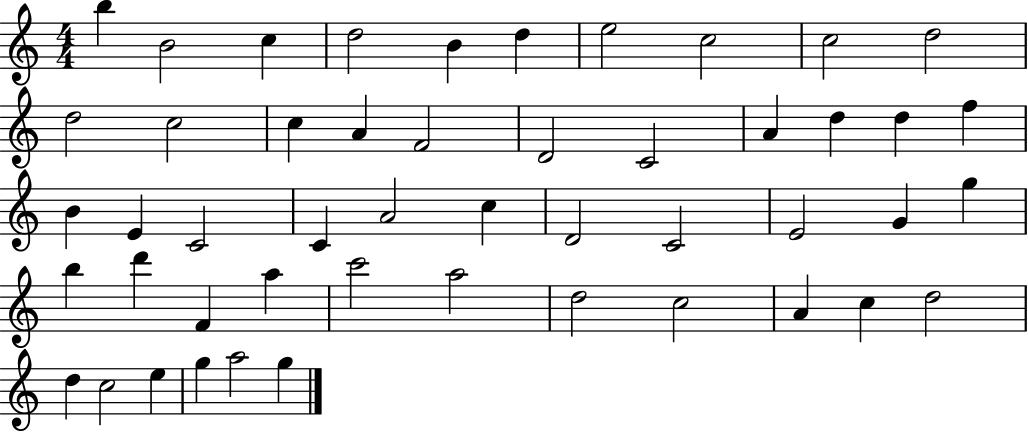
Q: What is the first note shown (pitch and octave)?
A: B5